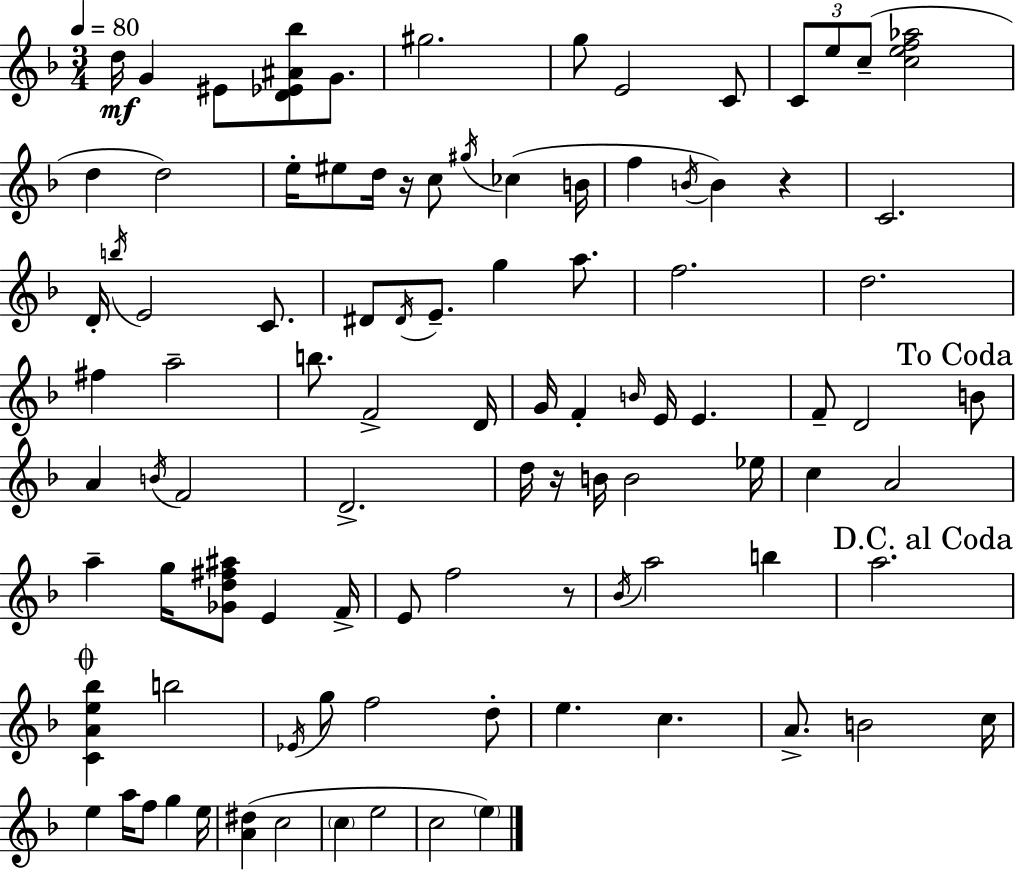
D5/s G4/q E#4/e [D4,Eb4,A#4,Bb5]/e G4/e. G#5/h. G5/e E4/h C4/e 3(C4/e E5/e C5/e) [C5,E5,F5,Ab5]/h D5/q D5/h E5/s E#5/e D5/s R/s C5/e {G#5/s} Cb5/q B4/s F5/q {B4/s} B4/q R/q C4/h. D4/s {B5/s} E4/h C4/e. D#4/e {D#4/s} E4/e. G5/q A5/e. F5/h. D5/h. F#5/q A5/h B5/e. F4/h D4/s G4/s F4/q {B4/s} E4/s E4/q. F4/e D4/h B4/e A4/q {B4/s} F4/h D4/h. D5/s R/s B4/s B4/h Eb5/s C5/q A4/h A5/q G5/s [Gb4,D5,F#5,A#5]/e E4/q F4/s E4/e F5/h R/e {Bb4/s} A5/h B5/q A5/h. [C4,A4,E5,Bb5]/q B5/h {Eb4/s} G5/e F5/h D5/e E5/q. C5/q. A4/e. B4/h C5/s E5/q A5/s F5/e G5/q E5/s [A4,D#5]/q C5/h C5/q E5/h C5/h E5/q